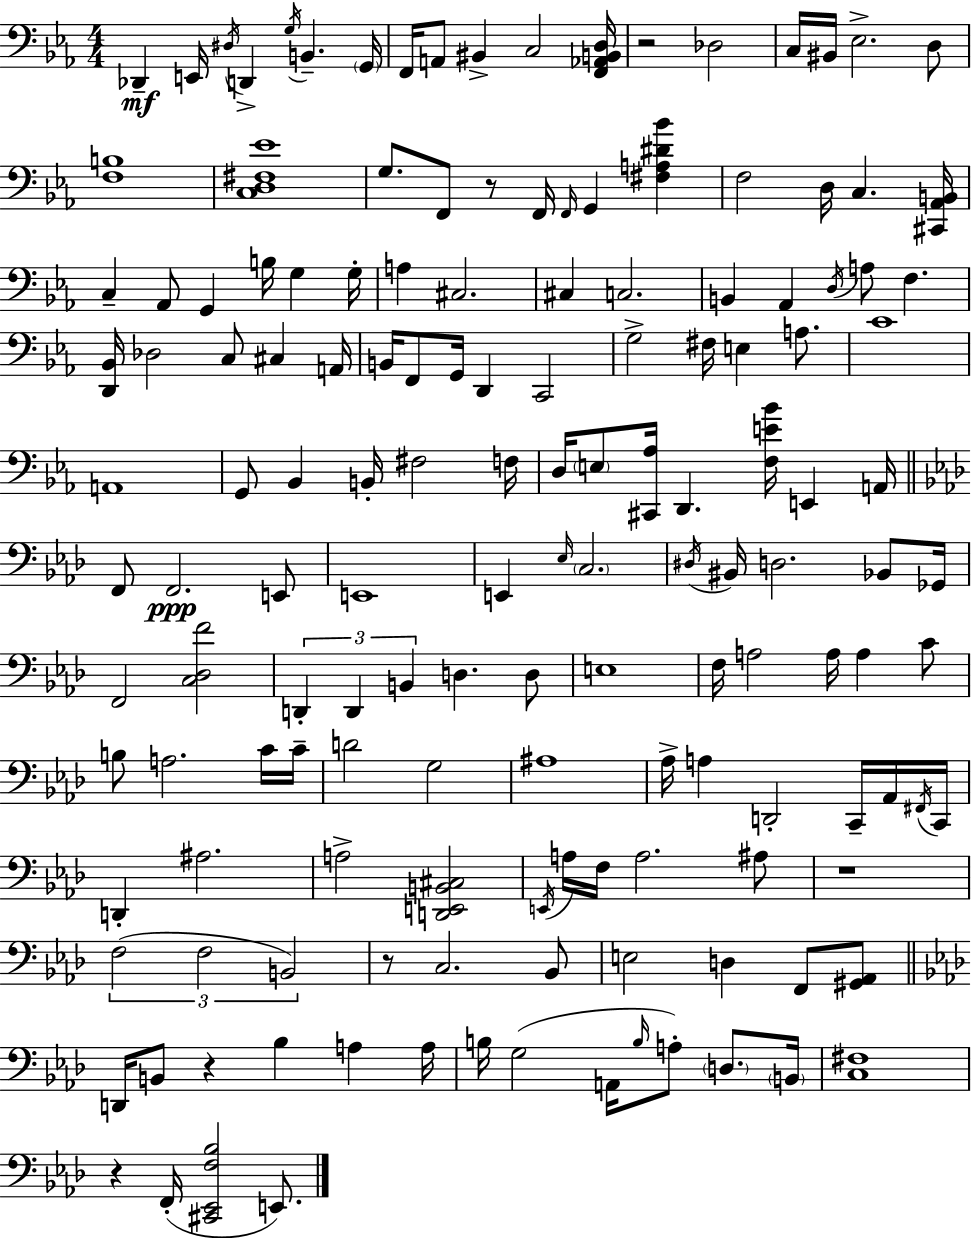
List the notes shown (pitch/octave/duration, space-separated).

Db2/q E2/s {D#3/s} D2/q {G3/s} B2/q. G2/s F2/s A2/e B#2/q C3/h [F2,Ab2,B2,D3]/s R/h Db3/h C3/s B#2/s Eb3/h. D3/e [F3,B3]/w [C3,D3,F#3,Eb4]/w G3/e. F2/e R/e F2/s {F2/s} G2/q [F#3,A3,D#4,Bb4]/q F3/h D3/s C3/q. [C#2,Ab2,B2]/s C3/q Ab2/e G2/q B3/s G3/q G3/s A3/q C#3/h. C#3/q C3/h. B2/q Ab2/q {D3/s} A3/e F3/q. [D2,Bb2]/s Db3/h C3/e C#3/q A2/s B2/s F2/e G2/s D2/q C2/h G3/h F#3/s E3/q A3/e. C4/w A2/w G2/e Bb2/q B2/s F#3/h F3/s D3/s E3/e [C#2,Ab3]/s D2/q. [F3,E4,Bb4]/s E2/q A2/s F2/e F2/h. E2/e E2/w E2/q {Eb3/s} C3/h. {D#3/s} B#2/s D3/h. Bb2/e Gb2/s F2/h [C3,Db3,F4]/h 3(D2/q D2/q B2/q) D3/q. D3/e E3/w F3/s A3/h A3/s A3/q C4/e B3/e A3/h. C4/s C4/s D4/h G3/h A#3/w Ab3/s A3/q D2/h C2/s Ab2/s {F#2/s} C2/s D2/q A#3/h. A3/h [D2,E2,B2,C#3]/h {E2/s} A3/s F3/s A3/h. A#3/e R/w 3(F3/h F3/h B2/h) R/e C3/h. Bb2/e E3/h D3/q F2/e [G#2,Ab2]/e D2/s B2/e R/q Bb3/q A3/q A3/s B3/s G3/h A2/s {B3/s} A3/e D3/e. B2/s [C3,F#3]/w R/q F2/s [C#2,Eb2,F3,Bb3]/h E2/e.